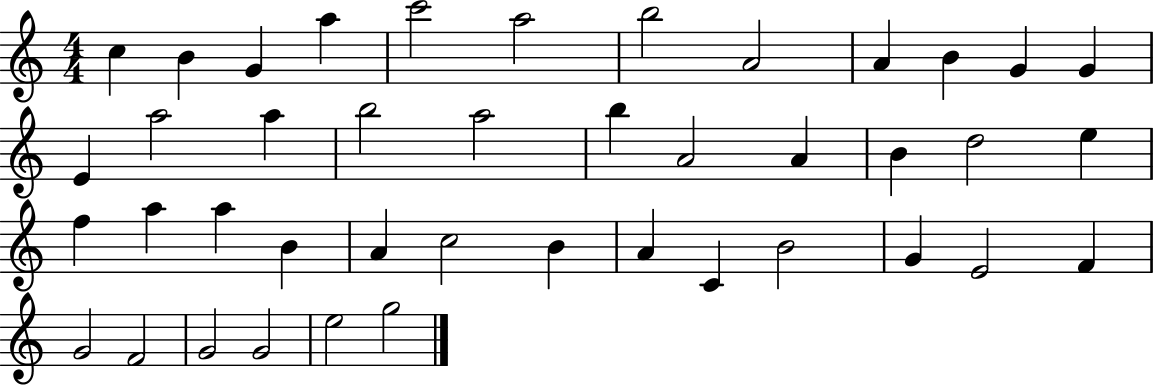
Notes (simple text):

C5/q B4/q G4/q A5/q C6/h A5/h B5/h A4/h A4/q B4/q G4/q G4/q E4/q A5/h A5/q B5/h A5/h B5/q A4/h A4/q B4/q D5/h E5/q F5/q A5/q A5/q B4/q A4/q C5/h B4/q A4/q C4/q B4/h G4/q E4/h F4/q G4/h F4/h G4/h G4/h E5/h G5/h